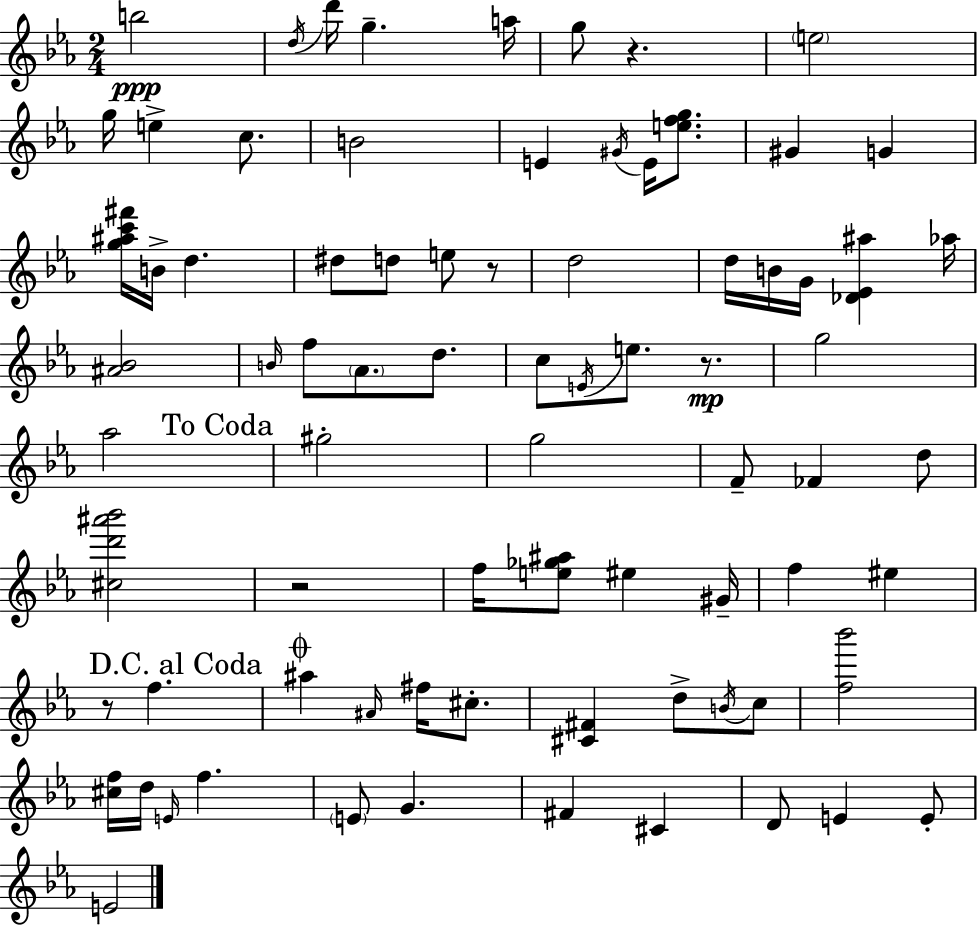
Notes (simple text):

B5/h {D5/s} D6/s G5/q. A5/s G5/e R/q. E5/h G5/s E5/q C5/e. B4/h E4/q {G#4/s} E4/s [E5,F5,G5]/e. G#4/q G4/q [G5,A#5,C6,F#6]/s B4/s D5/q. D#5/e D5/e E5/e R/e D5/h D5/s B4/s G4/s [Db4,Eb4,A#5]/q Ab5/s [A#4,Bb4]/h {B4/s} F5/e Ab4/e. D5/e. C5/e {E4/s} E5/e. R/e. G5/h Ab5/h G#5/h G5/h F4/e Fb4/q D5/e [C#5,D6,A#6,Bb6]/h R/h F5/s [E5,Gb5,A#5]/e E#5/q G#4/s F5/q E#5/q R/e F5/q. A#5/q {A#4/s} F#5/s C#5/e. [C#4,F#4]/q D5/e {B4/s} C5/e [F5,Bb6]/h [C#5,F5]/s D5/s {E4/s} F5/q. E4/e G4/q. F#4/q C#4/q D4/e E4/q E4/e E4/h